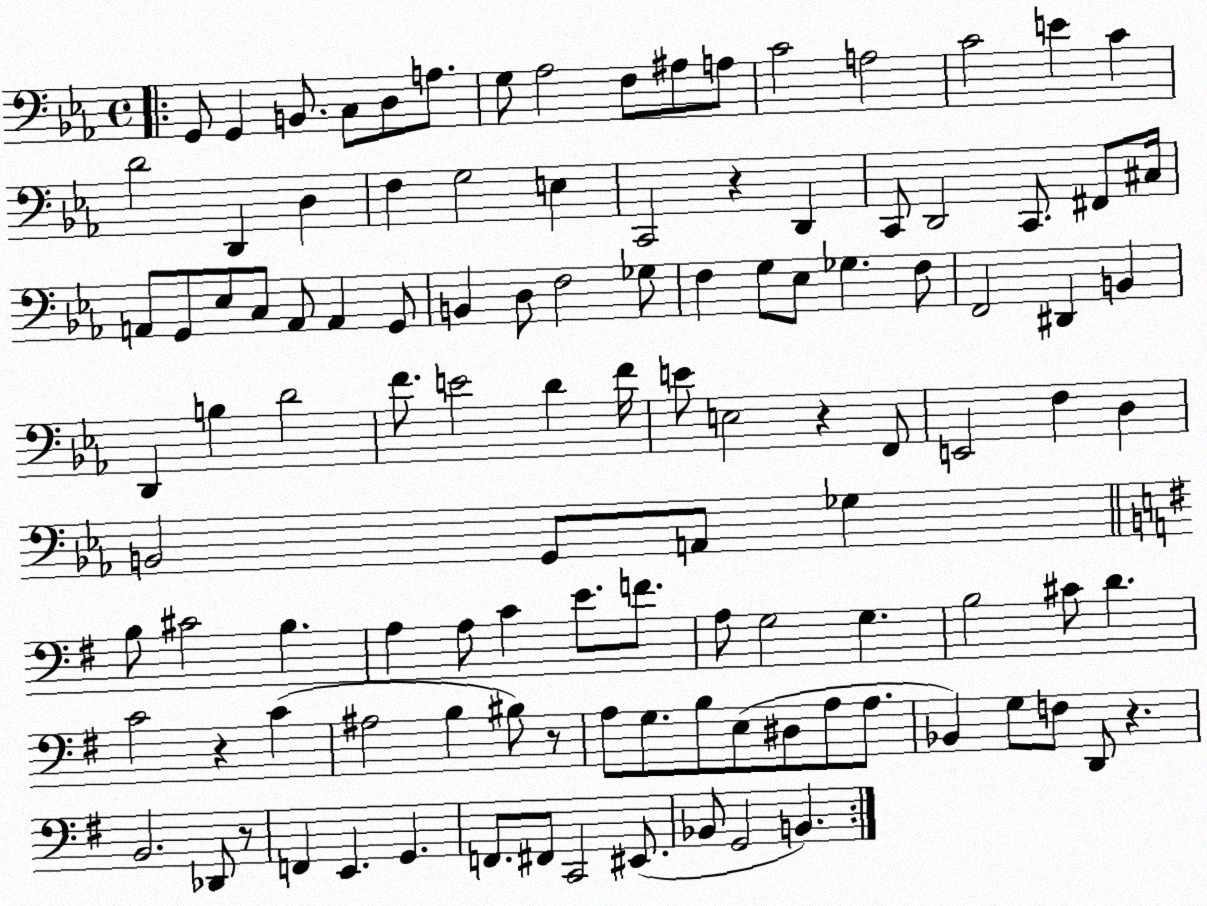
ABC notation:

X:1
T:
M:C
L:1/8
K:Eb clef=bass
|: G,, G,,2 =B,,3/2 C, D, =A,3/2 | G, A,4 F, ^A, =A, | C4 =A,4 | C4 =E2 C2 |
D4 D,,2 D,2 | F,2 G,4 =E,2 | C,,4 z2 D,,2 | C,, D,,4 C,,3/2 ^F,, ^C,/2 |
=A,, G,, E, C, =A,, =A,,2 G,, | =B,,2 D, F,4 _G, | F,2 G, E, _G,3 F, | F,,4 ^D,,2 =B,,2 |
D,,2 =B,2 D4 | F3/2 =E4 D2 F/2 | =E =E,4 z2 F,, | =E,,4 F,2 D,2 |
=B,,4 G,, =A,, _G,2 ||
K:G clef=bass
B, ^C4 B,3 | A,2 A, C2 E3/2 =F3/2 | A, G,4 G,3 | B,4 ^C D3 |
C4 z2 (C2 | ^A,4 B,2 ^B,) z | A, G,3/2 B, (E, ^D, A, A,3/2 | _B,,2) G, =F, D,, z3 |
B,,6 _D,, z | =F,,2 E,,3 G,,3 | =F,,3/2 ^F,, C,,4 (^E,,3/2 | _B,, G,,4 =B,,3) :|